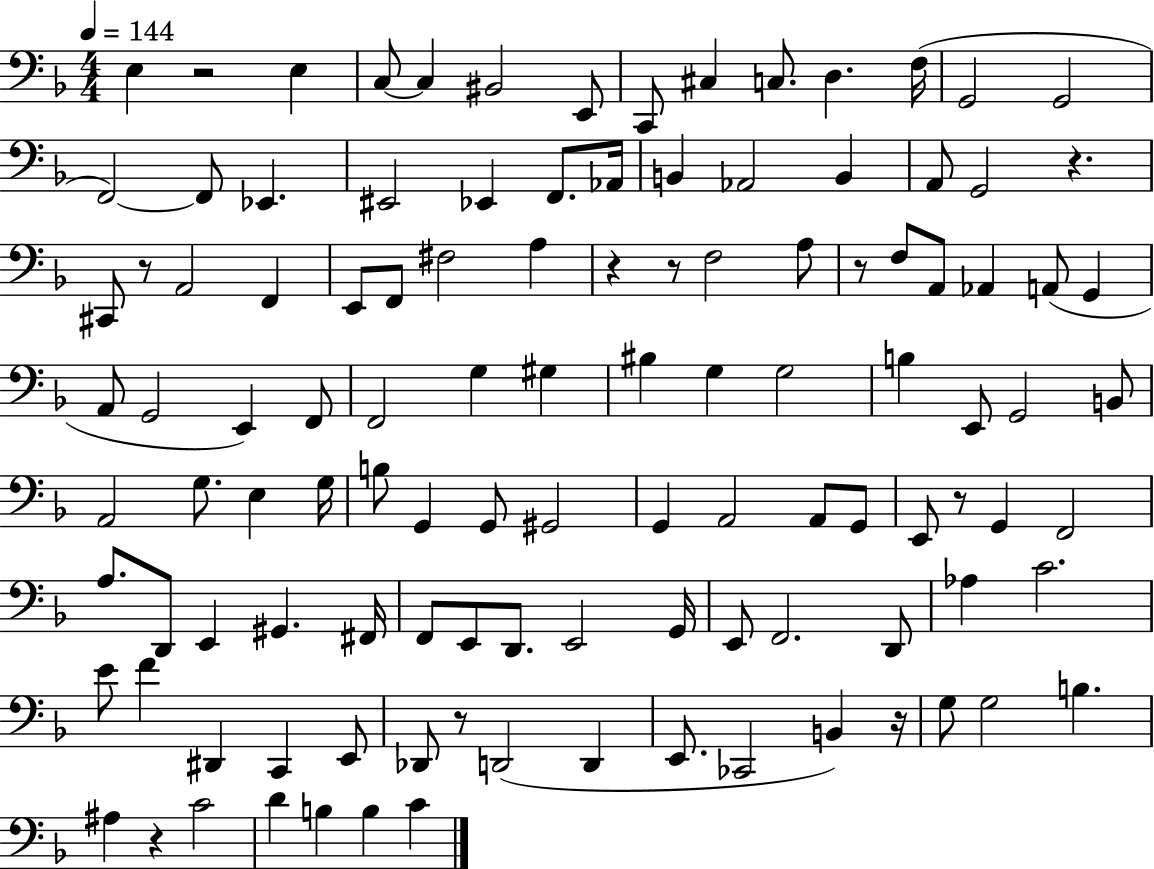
{
  \clef bass
  \numericTimeSignature
  \time 4/4
  \key f \major
  \tempo 4 = 144
  e4 r2 e4 | c8~ c4 bis,2 e,8 | c,8 cis4 c8. d4. f16( | g,2 g,2 | \break f,2~) f,8 ees,4. | eis,2 ees,4 f,8. aes,16 | b,4 aes,2 b,4 | a,8 g,2 r4. | \break cis,8 r8 a,2 f,4 | e,8 f,8 fis2 a4 | r4 r8 f2 a8 | r8 f8 a,8 aes,4 a,8( g,4 | \break a,8 g,2 e,4) f,8 | f,2 g4 gis4 | bis4 g4 g2 | b4 e,8 g,2 b,8 | \break a,2 g8. e4 g16 | b8 g,4 g,8 gis,2 | g,4 a,2 a,8 g,8 | e,8 r8 g,4 f,2 | \break a8. d,8 e,4 gis,4. fis,16 | f,8 e,8 d,8. e,2 g,16 | e,8 f,2. d,8 | aes4 c'2. | \break e'8 f'4 dis,4 c,4 e,8 | des,8 r8 d,2( d,4 | e,8. ces,2 b,4) r16 | g8 g2 b4. | \break ais4 r4 c'2 | d'4 b4 b4 c'4 | \bar "|."
}